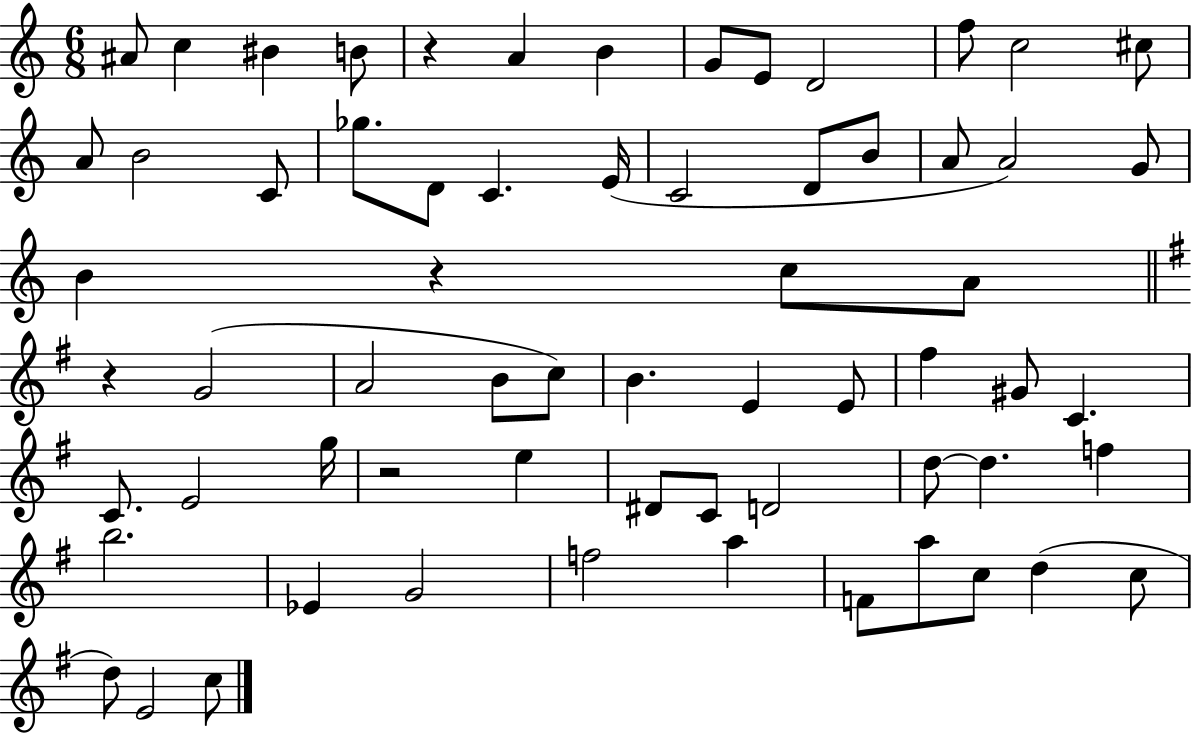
{
  \clef treble
  \numericTimeSignature
  \time 6/8
  \key c \major
  ais'8 c''4 bis'4 b'8 | r4 a'4 b'4 | g'8 e'8 d'2 | f''8 c''2 cis''8 | \break a'8 b'2 c'8 | ges''8. d'8 c'4. e'16( | c'2 d'8 b'8 | a'8 a'2) g'8 | \break b'4 r4 c''8 a'8 | \bar "||" \break \key g \major r4 g'2( | a'2 b'8 c''8) | b'4. e'4 e'8 | fis''4 gis'8 c'4. | \break c'8. e'2 g''16 | r2 e''4 | dis'8 c'8 d'2 | d''8~ d''4. f''4 | \break b''2. | ees'4 g'2 | f''2 a''4 | f'8 a''8 c''8 d''4( c''8 | \break d''8) e'2 c''8 | \bar "|."
}